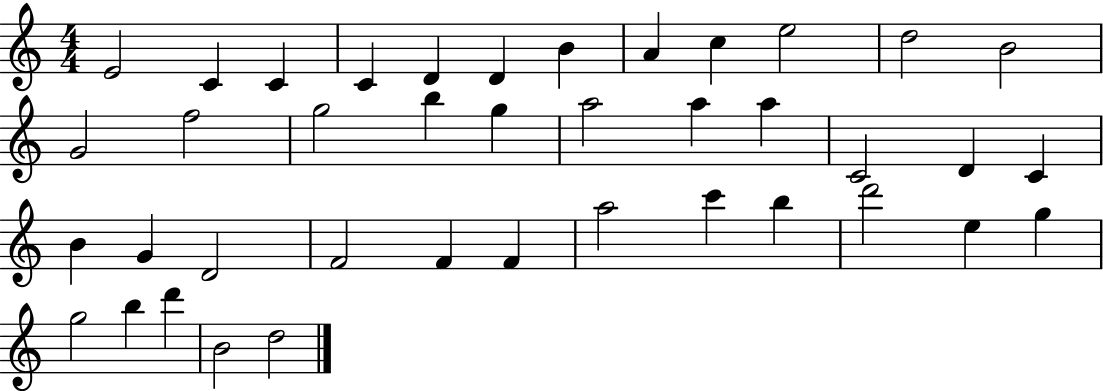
{
  \clef treble
  \numericTimeSignature
  \time 4/4
  \key c \major
  e'2 c'4 c'4 | c'4 d'4 d'4 b'4 | a'4 c''4 e''2 | d''2 b'2 | \break g'2 f''2 | g''2 b''4 g''4 | a''2 a''4 a''4 | c'2 d'4 c'4 | \break b'4 g'4 d'2 | f'2 f'4 f'4 | a''2 c'''4 b''4 | d'''2 e''4 g''4 | \break g''2 b''4 d'''4 | b'2 d''2 | \bar "|."
}